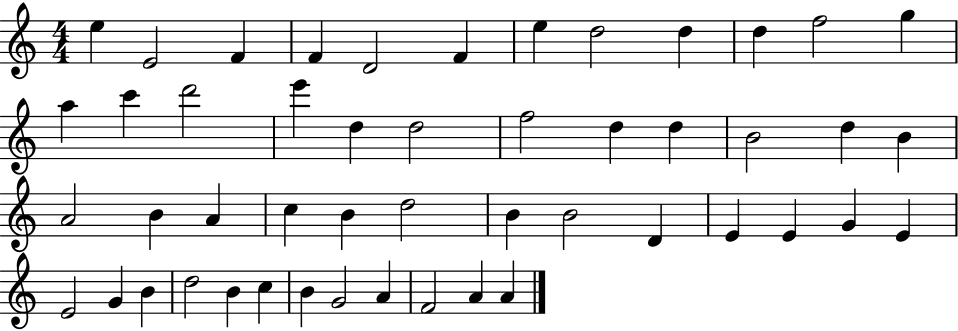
{
  \clef treble
  \numericTimeSignature
  \time 4/4
  \key c \major
  e''4 e'2 f'4 | f'4 d'2 f'4 | e''4 d''2 d''4 | d''4 f''2 g''4 | \break a''4 c'''4 d'''2 | e'''4 d''4 d''2 | f''2 d''4 d''4 | b'2 d''4 b'4 | \break a'2 b'4 a'4 | c''4 b'4 d''2 | b'4 b'2 d'4 | e'4 e'4 g'4 e'4 | \break e'2 g'4 b'4 | d''2 b'4 c''4 | b'4 g'2 a'4 | f'2 a'4 a'4 | \break \bar "|."
}